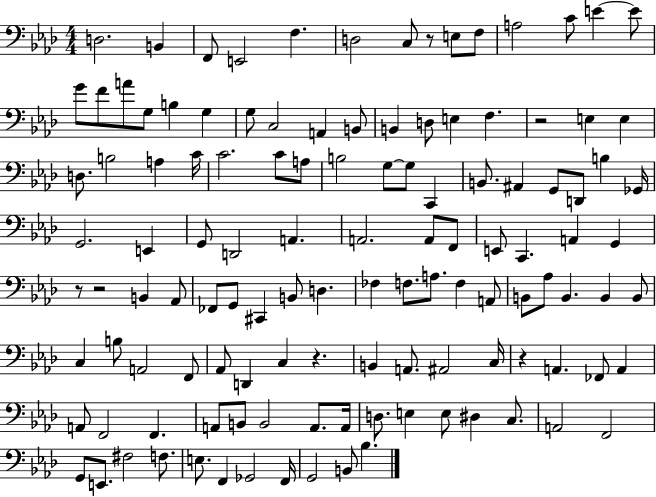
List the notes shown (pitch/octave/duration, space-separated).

D3/h. B2/q F2/e E2/h F3/q. D3/h C3/e R/e E3/e F3/e A3/h C4/e E4/q E4/e G4/e F4/e A4/e G3/e B3/q G3/q G3/e C3/h A2/q B2/e B2/q D3/e E3/q F3/q. R/h E3/q E3/q D3/e. B3/h A3/q C4/s C4/h. C4/e A3/e B3/h G3/e G3/e C2/q B2/e. A#2/q G2/e D2/e B3/q Gb2/s G2/h. E2/q G2/e D2/h A2/q. A2/h. A2/e F2/e E2/e C2/q. A2/q G2/q R/e R/h B2/q Ab2/e Fb2/e G2/e C#2/q B2/e D3/q. Fb3/q F3/e. A3/e. F3/q A2/e B2/e Ab3/e B2/q. B2/q B2/e C3/q B3/e A2/h F2/e Ab2/e D2/q C3/q R/q. B2/q A2/e. A#2/h C3/s R/q A2/q. Fb2/e A2/q A2/e F2/h F2/q. A2/e B2/e B2/h A2/e. A2/s D3/e. E3/q E3/e D#3/q C3/e. A2/h F2/h G2/e E2/e. F#3/h F3/e. E3/e. F2/q Gb2/h F2/s G2/h B2/e Bb3/q.